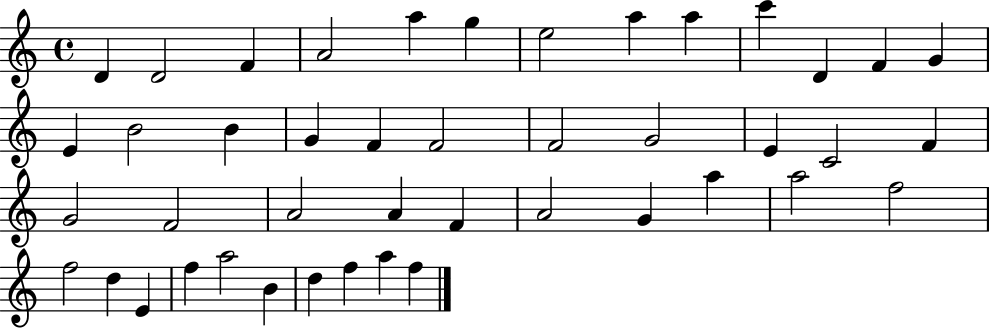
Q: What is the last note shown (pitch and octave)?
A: F5